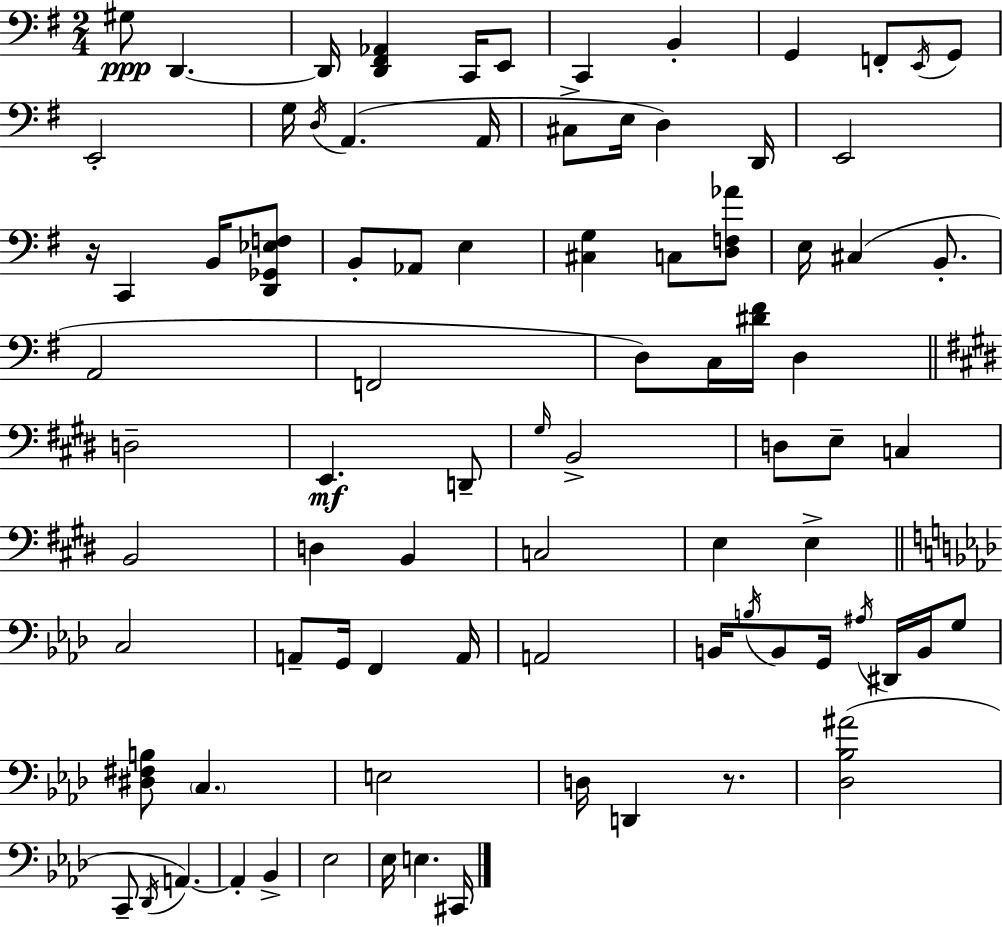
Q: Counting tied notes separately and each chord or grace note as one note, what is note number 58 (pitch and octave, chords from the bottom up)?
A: F2